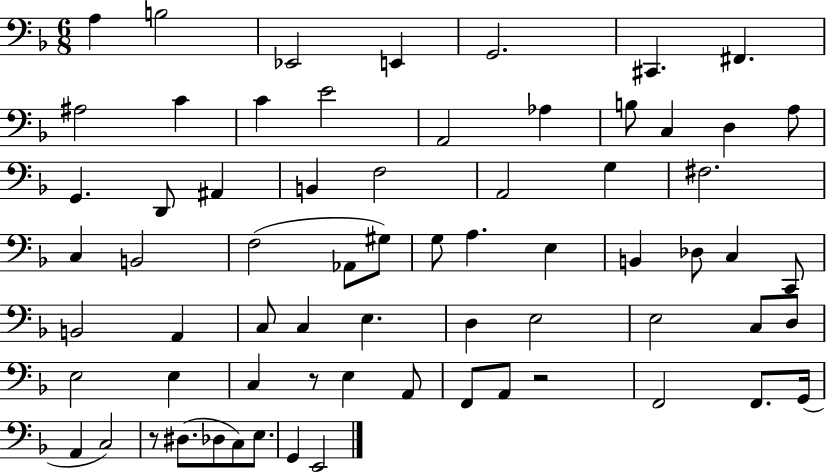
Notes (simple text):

A3/q B3/h Eb2/h E2/q G2/h. C#2/q. F#2/q. A#3/h C4/q C4/q E4/h A2/h Ab3/q B3/e C3/q D3/q A3/e G2/q. D2/e A#2/q B2/q F3/h A2/h G3/q F#3/h. C3/q B2/h F3/h Ab2/e G#3/e G3/e A3/q. E3/q B2/q Db3/e C3/q C2/e B2/h A2/q C3/e C3/q E3/q. D3/q E3/h E3/h C3/e D3/e E3/h E3/q C3/q R/e E3/q A2/e F2/e A2/e R/h F2/h F2/e. G2/s A2/q C3/h R/e D#3/e. Db3/e C3/e E3/e. G2/q E2/h